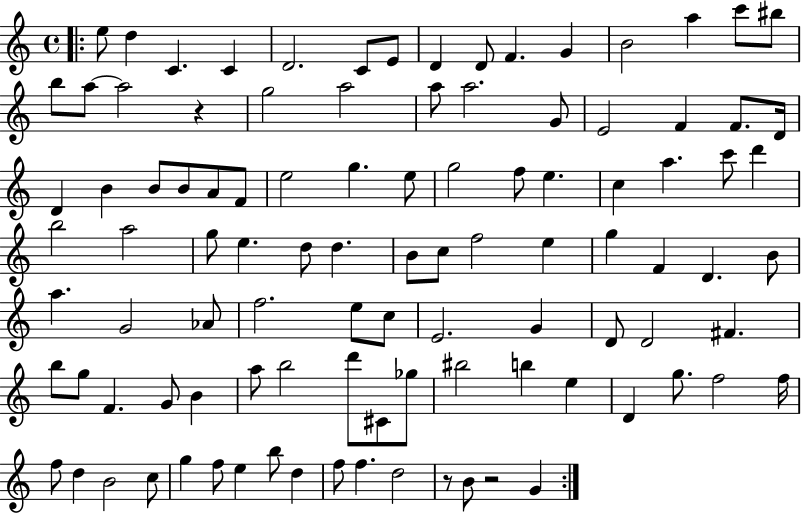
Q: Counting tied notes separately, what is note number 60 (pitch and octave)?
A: Ab4